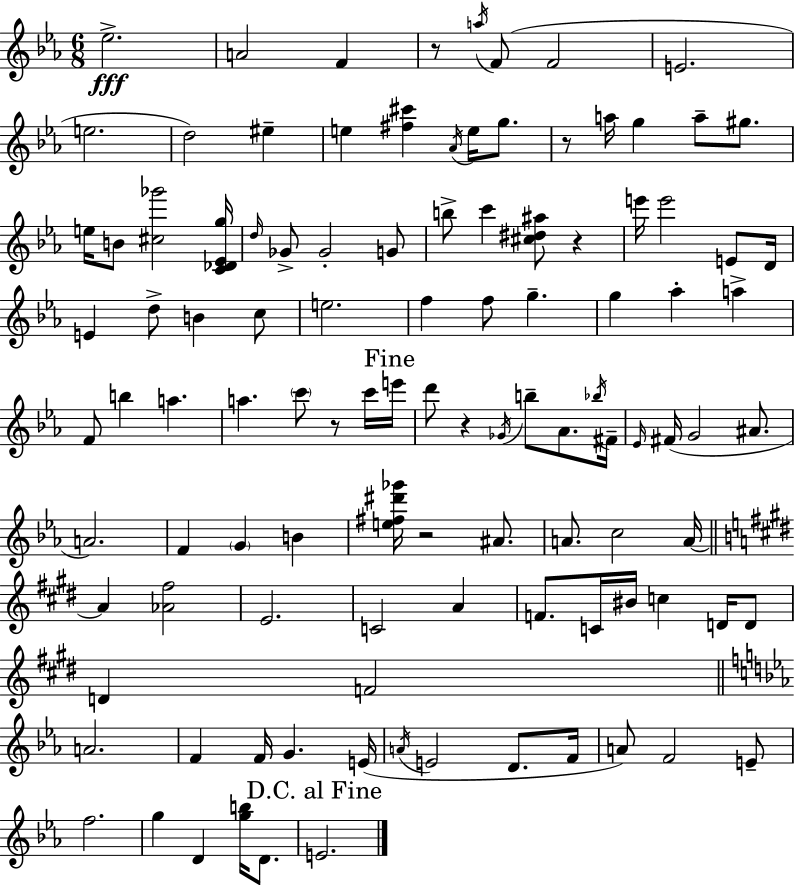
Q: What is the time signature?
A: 6/8